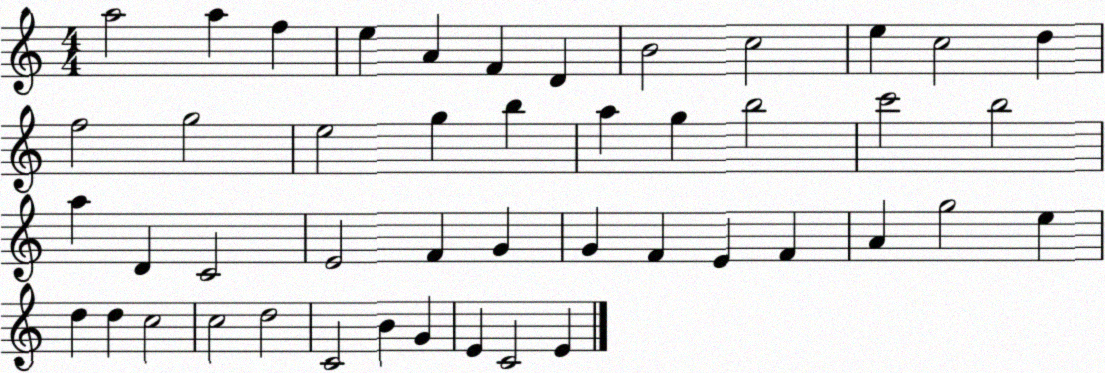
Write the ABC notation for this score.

X:1
T:
M:4/4
L:1/8
K:C
a4 a2 f2 | e2 A2 F2 D2 | B4 c4 | e2 c4 d2 |
f4 g4 | e4 g2 b2 | a2 g2 b4 | c'4 b4 |
a2 D2 C4 | E4 F2 G2 | G2 F2 E2 F2 | A2 g4 e2 |
d2 d2 c4 | c4 d4 | C4 B2 G2 | E2 C4 E2 |]